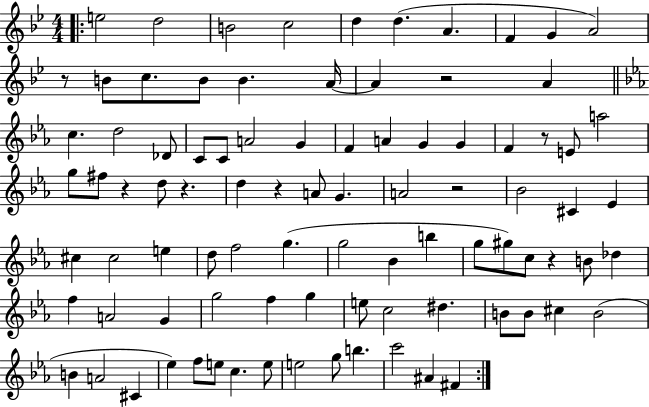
E5/h D5/h B4/h C5/h D5/q D5/q. A4/q. F4/q G4/q A4/h R/e B4/e C5/e. B4/e B4/q. A4/s A4/q R/h A4/q C5/q. D5/h Db4/e C4/e C4/e A4/h G4/q F4/q A4/q G4/q G4/q F4/q R/e E4/e A5/h G5/e F#5/e R/q D5/e R/q. D5/q R/q A4/e G4/q. A4/h R/h Bb4/h C#4/q Eb4/q C#5/q C#5/h E5/q D5/e F5/h G5/q. G5/h Bb4/q B5/q G5/e G#5/e C5/e R/q B4/e Db5/q F5/q A4/h G4/q G5/h F5/q G5/q E5/e C5/h D#5/q. B4/e B4/e C#5/q B4/h B4/q A4/h C#4/q Eb5/q F5/e E5/e C5/q. E5/e E5/h G5/e B5/q. C6/h A#4/q F#4/q